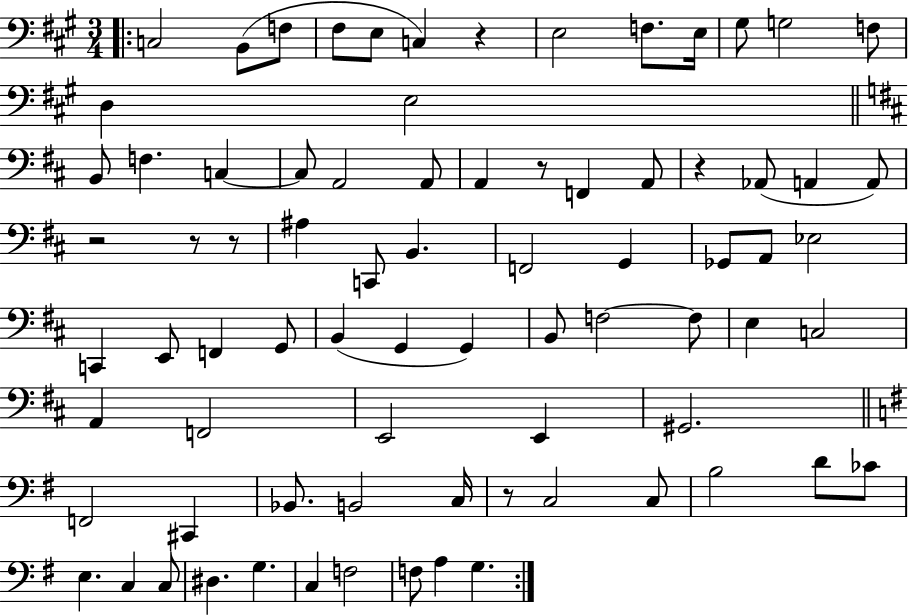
C3/h B2/e F3/e F#3/e E3/e C3/q R/q E3/h F3/e. E3/s G#3/e G3/h F3/e D3/q E3/h B2/e F3/q. C3/q C3/e A2/h A2/e A2/q R/e F2/q A2/e R/q Ab2/e A2/q A2/e R/h R/e R/e A#3/q C2/e B2/q. F2/h G2/q Gb2/e A2/e Eb3/h C2/q E2/e F2/q G2/e B2/q G2/q G2/q B2/e F3/h F3/e E3/q C3/h A2/q F2/h E2/h E2/q G#2/h. F2/h C#2/q Bb2/e. B2/h C3/s R/e C3/h C3/e B3/h D4/e Cb4/e E3/q. C3/q C3/e D#3/q. G3/q. C3/q F3/h F3/e A3/q G3/q.